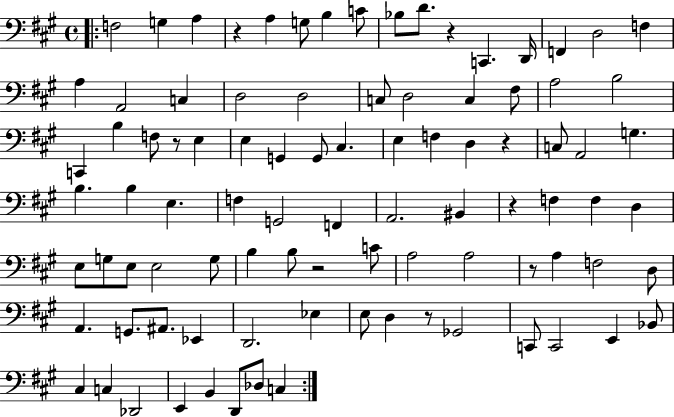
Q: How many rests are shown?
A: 8